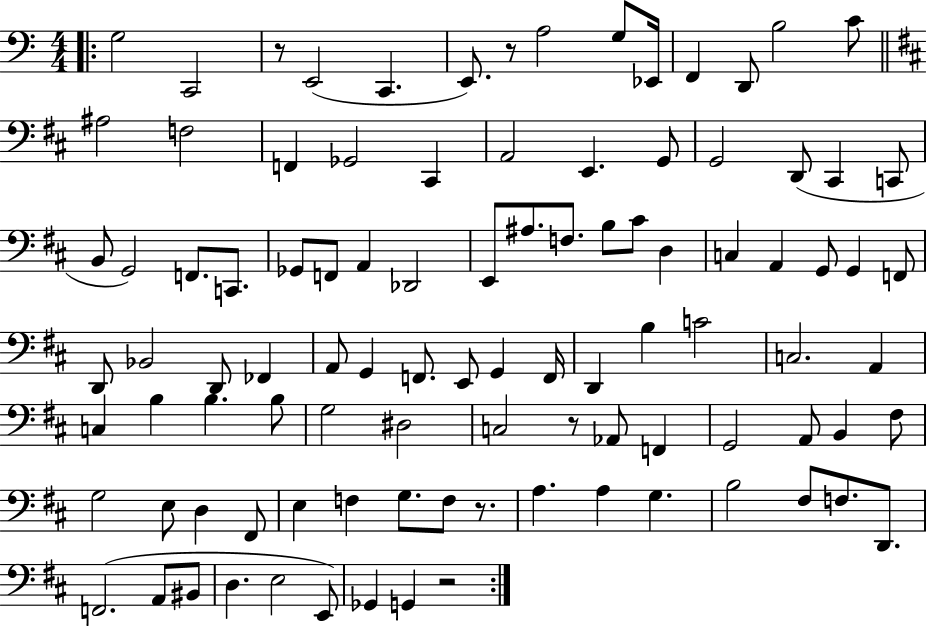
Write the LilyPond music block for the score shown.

{
  \clef bass
  \numericTimeSignature
  \time 4/4
  \key c \major
  \repeat volta 2 { \bar ".|:" g2 c,2 | r8 e,2( c,4. | e,8.) r8 a2 g8 ees,16 | f,4 d,8 b2 c'8 | \break \bar "||" \break \key b \minor ais2 f2 | f,4 ges,2 cis,4 | a,2 e,4. g,8 | g,2 d,8( cis,4 c,8 | \break b,8 g,2) f,8. c,8. | ges,8 f,8 a,4 des,2 | e,8 ais8. f8. b8 cis'8 d4 | c4 a,4 g,8 g,4 f,8 | \break d,8 bes,2 d,8 fes,4 | a,8 g,4 f,8. e,8 g,4 f,16 | d,4 b4 c'2 | c2. a,4 | \break c4 b4 b4. b8 | g2 dis2 | c2 r8 aes,8 f,4 | g,2 a,8 b,4 fis8 | \break g2 e8 d4 fis,8 | e4 f4 g8. f8 r8. | a4. a4 g4. | b2 fis8 f8. d,8. | \break f,2.( a,8 bis,8 | d4. e2 e,8) | ges,4 g,4 r2 | }
}